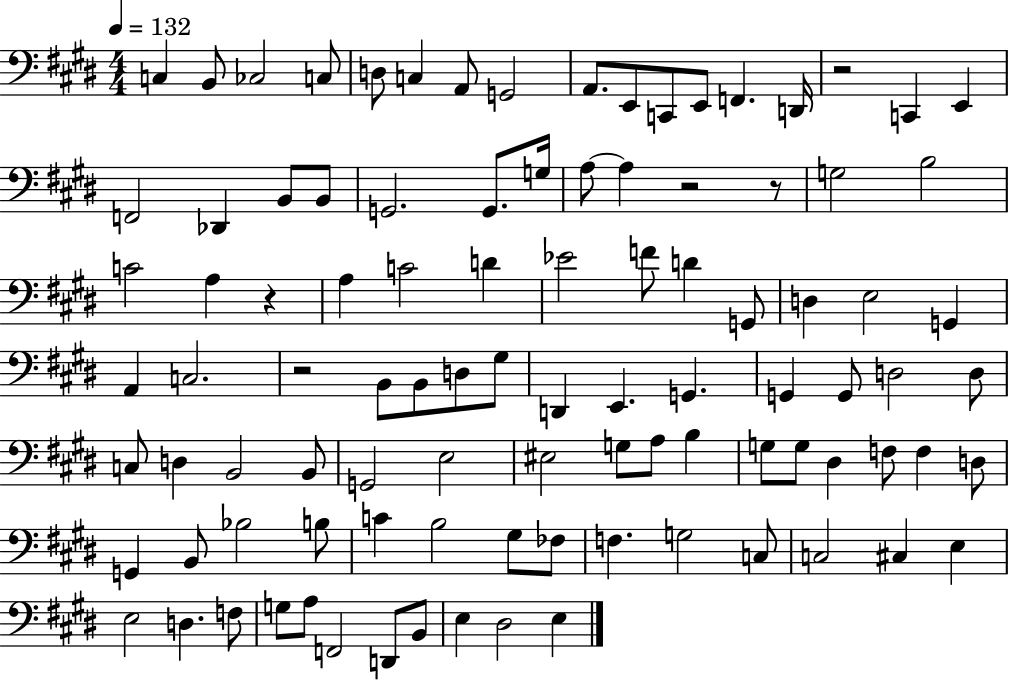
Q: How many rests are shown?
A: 5